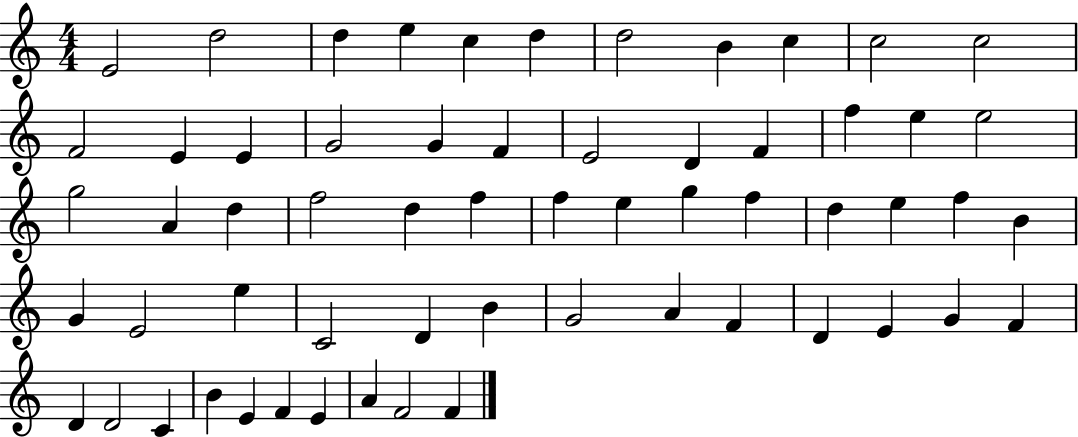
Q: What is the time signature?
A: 4/4